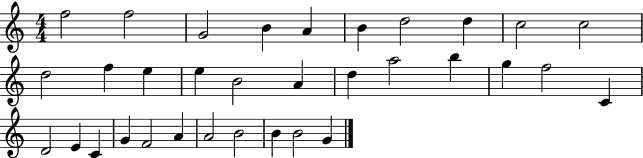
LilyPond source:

{
  \clef treble
  \numericTimeSignature
  \time 4/4
  \key c \major
  f''2 f''2 | g'2 b'4 a'4 | b'4 d''2 d''4 | c''2 c''2 | \break d''2 f''4 e''4 | e''4 b'2 a'4 | d''4 a''2 b''4 | g''4 f''2 c'4 | \break d'2 e'4 c'4 | g'4 f'2 a'4 | a'2 b'2 | b'4 b'2 g'4 | \break \bar "|."
}